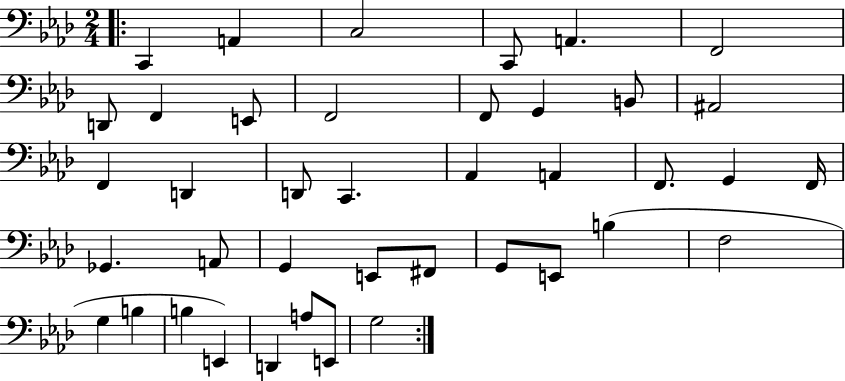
X:1
T:
M:2/4
L:1/8
K:Ab clef=bass
|: C,,2 =A,,2 | C,4 | C,, =A,,3 | F,,4 |
=D,, F,,2 =E,, | F,,4 | F,, G,,2 =B,, | ^A,,4 |
F,,2 =D,,2 | =D,, C,,3 | A,,2 =A,,2 | F,,3/2 G,,2 F,,/2 |
_G,,3 =A,, | G,,2 =E,, ^F,, | G,, =E,, (=B,2 | F,4 |
G,2 =B,2 | =B,2 =E,,2) | =D,,2 =A, =E,, | G,4 :|